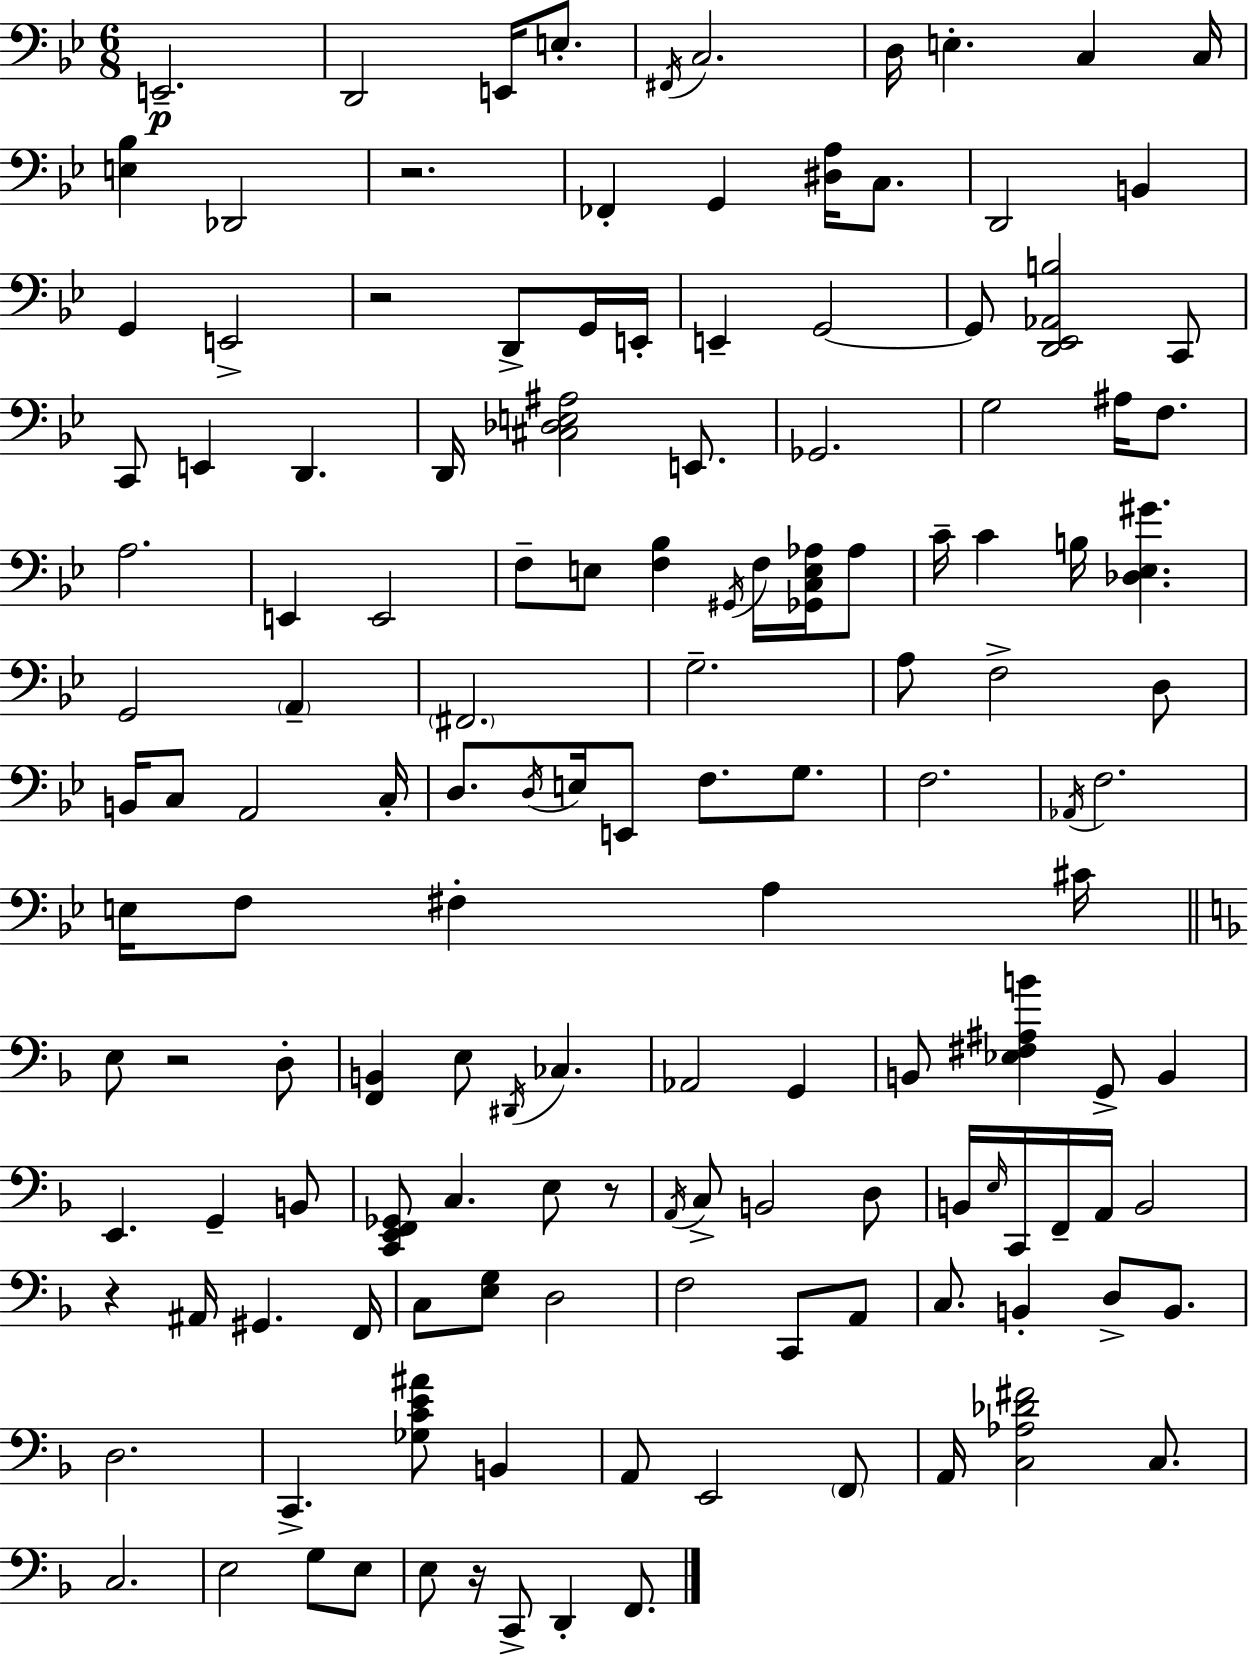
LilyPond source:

{
  \clef bass
  \numericTimeSignature
  \time 6/8
  \key g \minor
  e,2.--\p | d,2 e,16 e8.-. | \acciaccatura { fis,16 } c2. | d16 e4.-. c4 c16 | \break <e bes>4 des,2 | r2. | fes,4-. g,4 <dis a>16 c8. | d,2 b,4 | \break g,4 e,2-> | r2 d,8-> g,16 e,16-. | e,4-- g,2~ | g,8 <d, ees, aes, b>2 c,8 | \break c,8 e,4 d,4. | d,16 <cis des e ais>2 e,8. | ges,2. | g2 ais16 f8. | \break a2. | e,4 e,2 | f8-- e8 <f bes>4 \acciaccatura { gis,16 } f16 <ges, c e aes>16 aes8 | c'16-- c'4 b16 <des ees gis'>4. | \break g,2 \parenthesize a,4-- | \parenthesize fis,2. | g2.-- | a8 f2-> d8 | \break b,16 c8 a,2 c16-. | d8. \acciaccatura { d16 } e16 e,8 f8. g8. | f2. | \acciaccatura { aes,16 } f2. | \break e16 f8 fis4-. a4 cis'16 | \bar "||" \break \key f \major e8 r2 d8-. | <f, b,>4 e8 \acciaccatura { dis,16 } ces4. | aes,2 g,4 | b,8 <ees fis ais b'>4 g,8-> b,4 | \break e,4. g,4-- b,8 | <c, e, f, ges,>8 c4. e8 r8 | \acciaccatura { a,16 } c8-> b,2 d8 | b,16 \grace { e16 } c,16 f,16-- a,16 b,2 | \break r4 ais,16 gis,4. f,16 | c8 <e g>8 d2 | f2 c,8 a,8 | c8. b,4-. d8-> b,8. | \break d2. | c,4.-> <ges c' e' ais'>8 b,4 | a,8 e,2 \parenthesize f,8 | a,16 <c aes des' fis'>2 c8. | \break c2. | e2 g8 e8 | e8 r16 c,8-> d,4-. f,8. | \bar "|."
}